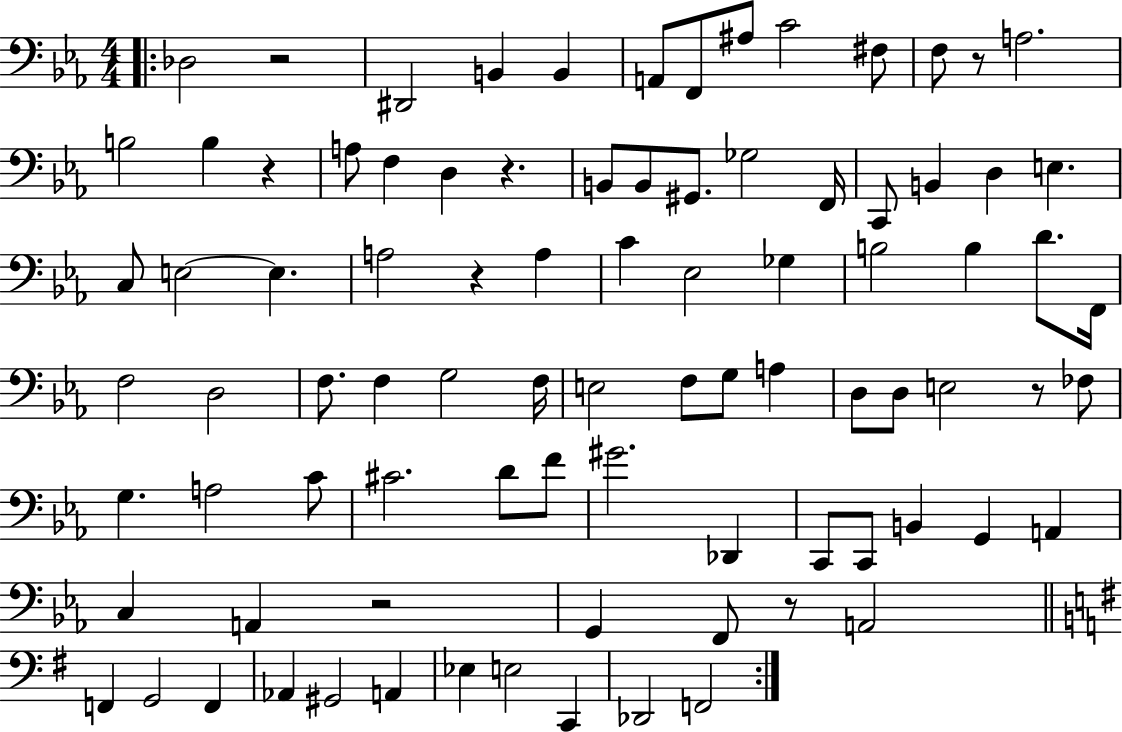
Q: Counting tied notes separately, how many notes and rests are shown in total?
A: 88